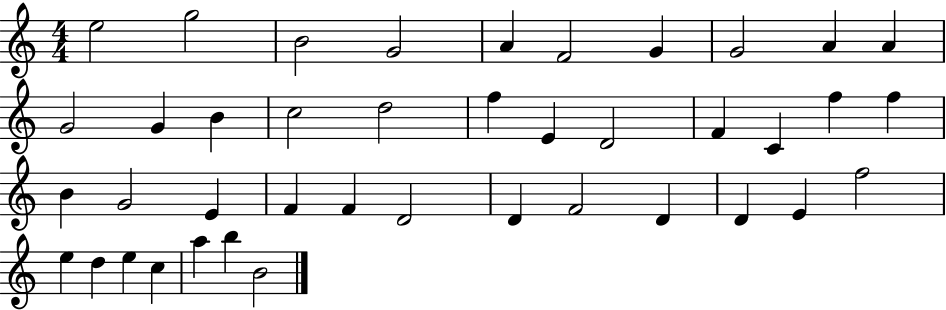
{
  \clef treble
  \numericTimeSignature
  \time 4/4
  \key c \major
  e''2 g''2 | b'2 g'2 | a'4 f'2 g'4 | g'2 a'4 a'4 | \break g'2 g'4 b'4 | c''2 d''2 | f''4 e'4 d'2 | f'4 c'4 f''4 f''4 | \break b'4 g'2 e'4 | f'4 f'4 d'2 | d'4 f'2 d'4 | d'4 e'4 f''2 | \break e''4 d''4 e''4 c''4 | a''4 b''4 b'2 | \bar "|."
}